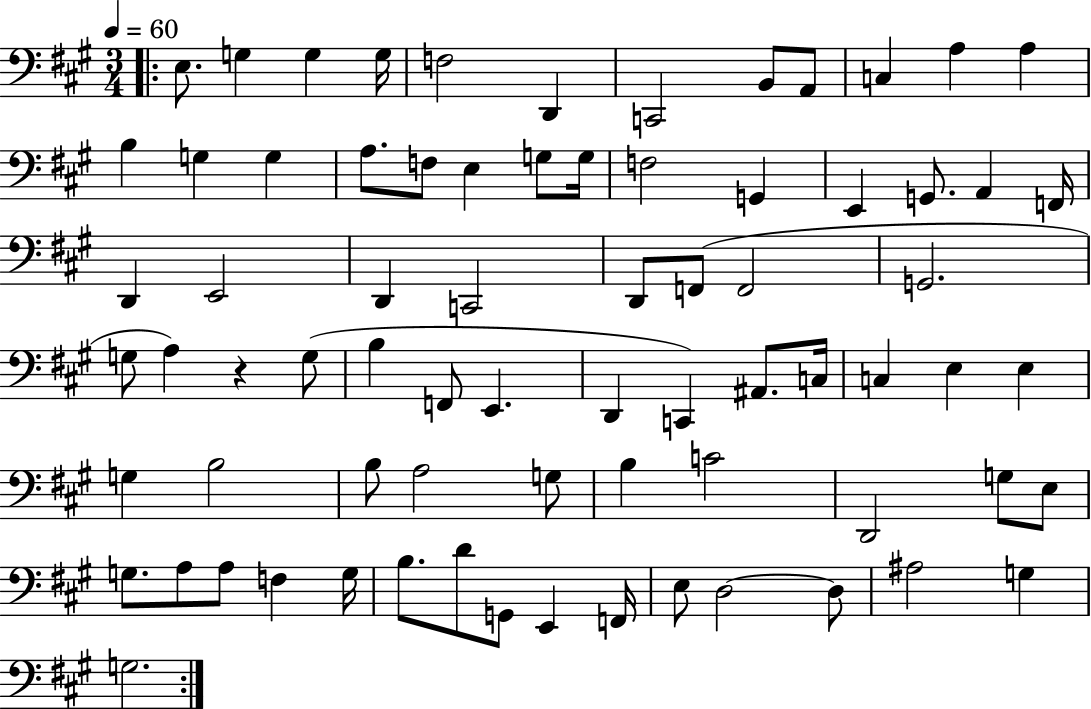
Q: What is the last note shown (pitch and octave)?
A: G3